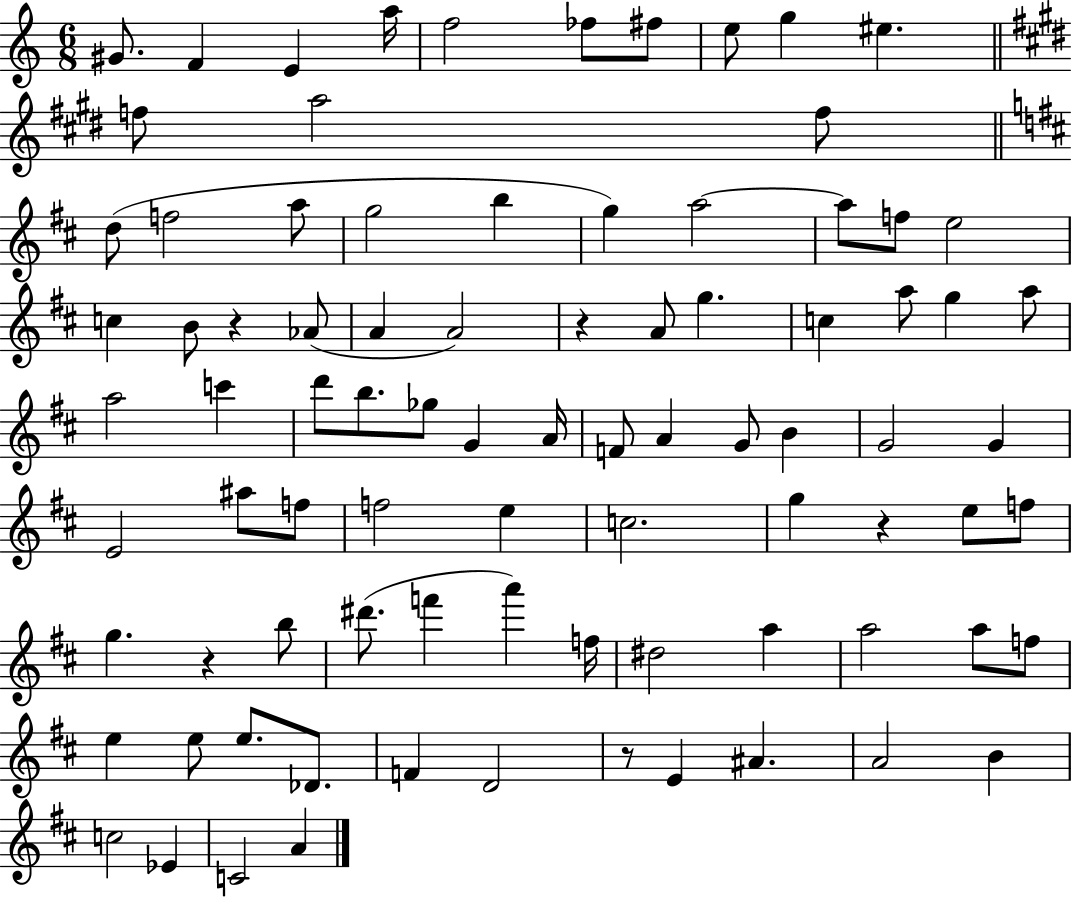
{
  \clef treble
  \numericTimeSignature
  \time 6/8
  \key c \major
  gis'8. f'4 e'4 a''16 | f''2 fes''8 fis''8 | e''8 g''4 eis''4. | \bar "||" \break \key e \major f''8 a''2 f''8 | \bar "||" \break \key d \major d''8( f''2 a''8 | g''2 b''4 | g''4) a''2~ | a''8 f''8 e''2 | \break c''4 b'8 r4 aes'8( | a'4 a'2) | r4 a'8 g''4. | c''4 a''8 g''4 a''8 | \break a''2 c'''4 | d'''8 b''8. ges''8 g'4 a'16 | f'8 a'4 g'8 b'4 | g'2 g'4 | \break e'2 ais''8 f''8 | f''2 e''4 | c''2. | g''4 r4 e''8 f''8 | \break g''4. r4 b''8 | dis'''8.( f'''4 a'''4) f''16 | dis''2 a''4 | a''2 a''8 f''8 | \break e''4 e''8 e''8. des'8. | f'4 d'2 | r8 e'4 ais'4. | a'2 b'4 | \break c''2 ees'4 | c'2 a'4 | \bar "|."
}